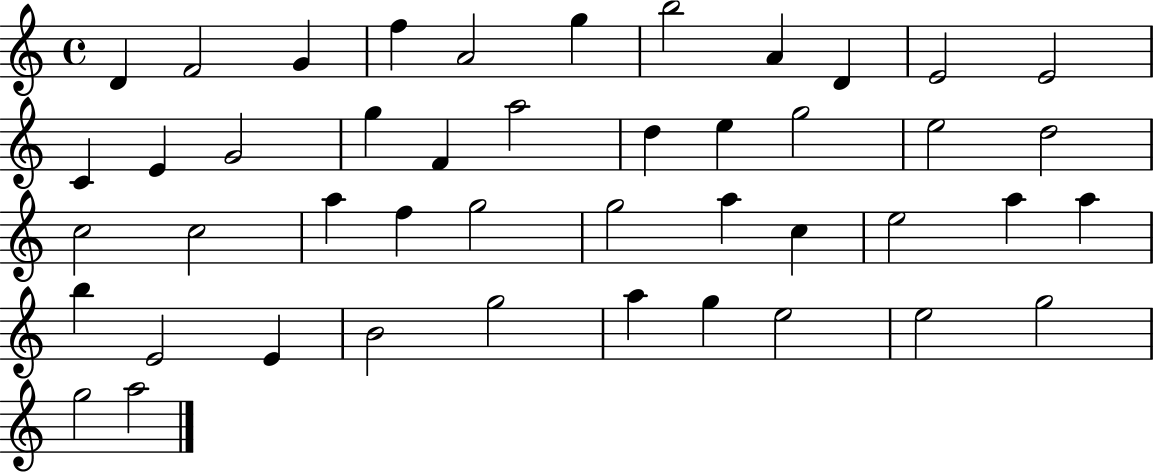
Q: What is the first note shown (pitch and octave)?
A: D4